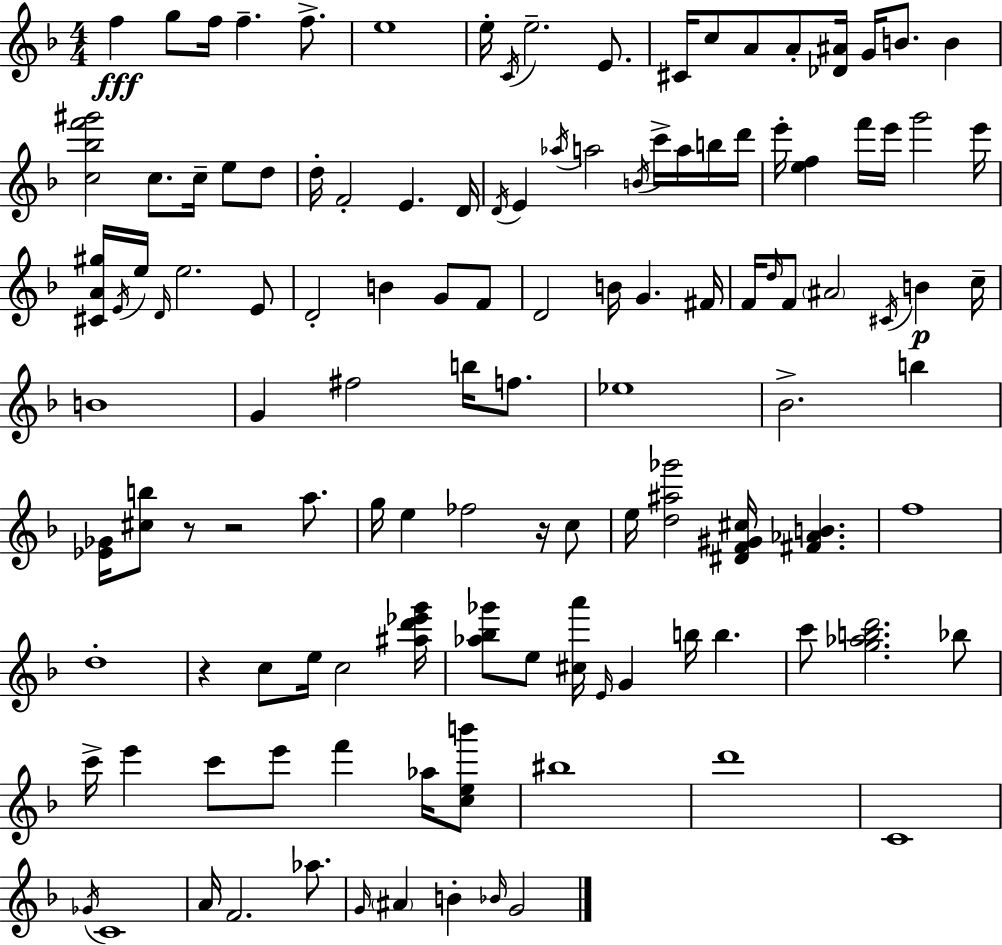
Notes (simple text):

F5/q G5/e F5/s F5/q. F5/e. E5/w E5/s {C4/s} E5/h. E4/e. C#4/s C5/e A4/e A4/e [Db4,A#4]/s G4/s B4/e. B4/q [C5,Bb5,F6,G#6]/h C5/e. C5/s E5/e D5/e D5/s F4/h E4/q. D4/s {D4/s} E4/q {Ab5/s} A5/h {B4/s} C6/s A5/s B5/s D6/s E6/s [E5,F5]/q F6/s E6/s G6/h E6/s [C#4,A4,G#5]/s {E4/s} E5/s {D4/s} E5/h. E4/e D4/h B4/q G4/e F4/e D4/h B4/s G4/q. F#4/s F4/s {D5/s} F4/e A#4/h {C#4/s} B4/q C5/s B4/w G4/q F#5/h B5/s F5/e. Eb5/w Bb4/h. B5/q [Eb4,Gb4]/s [C#5,B5]/e R/e R/h A5/e. G5/s E5/q Fb5/h R/s C5/e E5/s [D5,A#5,Gb6]/h [D#4,F4,G#4,C#5]/s [F#4,Ab4,B4]/q. F5/w D5/w R/q C5/e E5/s C5/h [A#5,D6,Eb6,G6]/s [Ab5,Bb5,Gb6]/e E5/e [C#5,A6]/s {E4/s} G4/q B5/s B5/q. C6/e [G5,Ab5,B5,D6]/h. Bb5/e C6/s E6/q C6/e E6/e F6/q Ab5/s [C5,E5,B6]/e B#5/w D6/w C4/w {Gb4/s} C4/w A4/s F4/h. Ab5/e. {G4/s} A#4/q B4/q {Bb4/s} G4/h